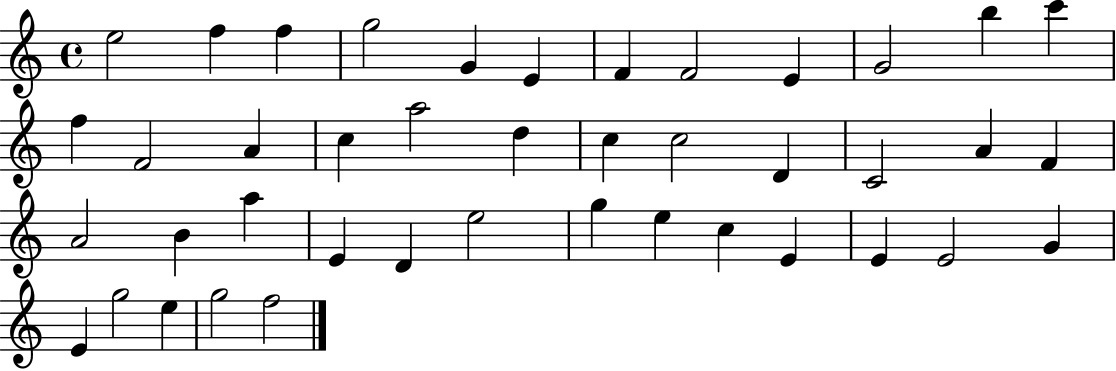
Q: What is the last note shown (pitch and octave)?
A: F5